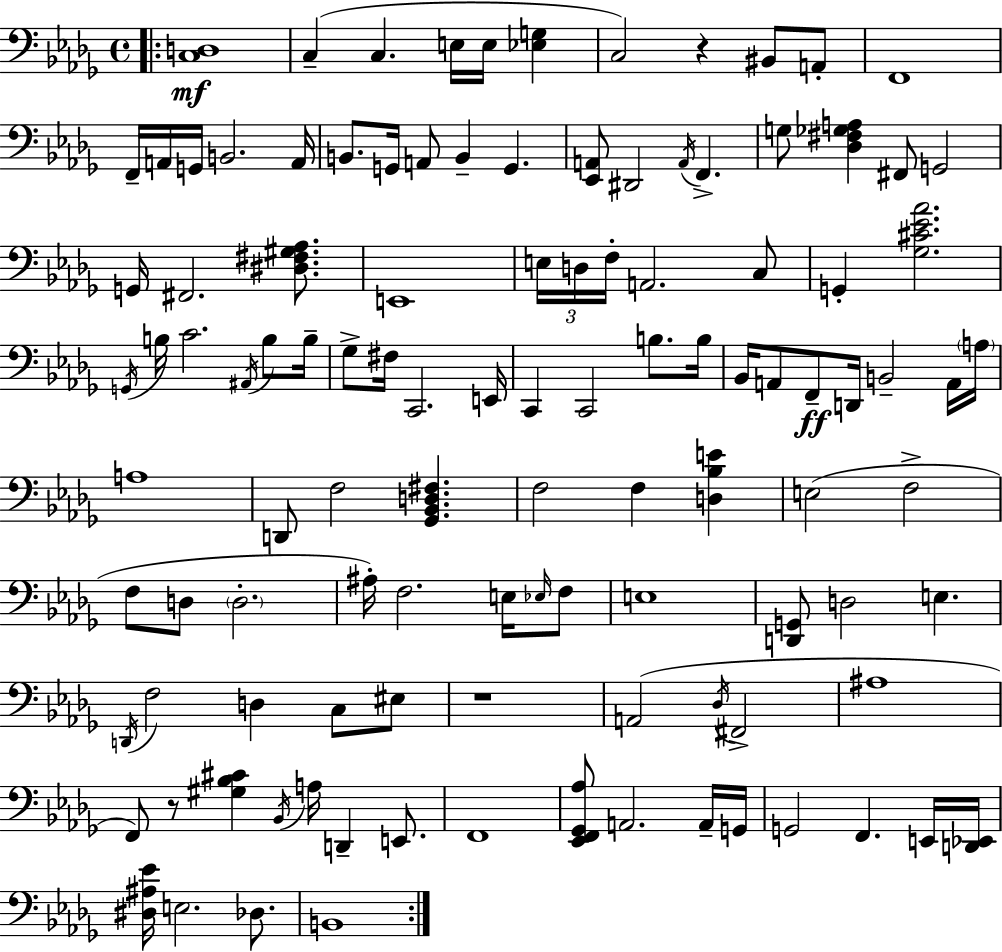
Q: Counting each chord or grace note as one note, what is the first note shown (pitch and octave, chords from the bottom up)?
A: [C3,D3]